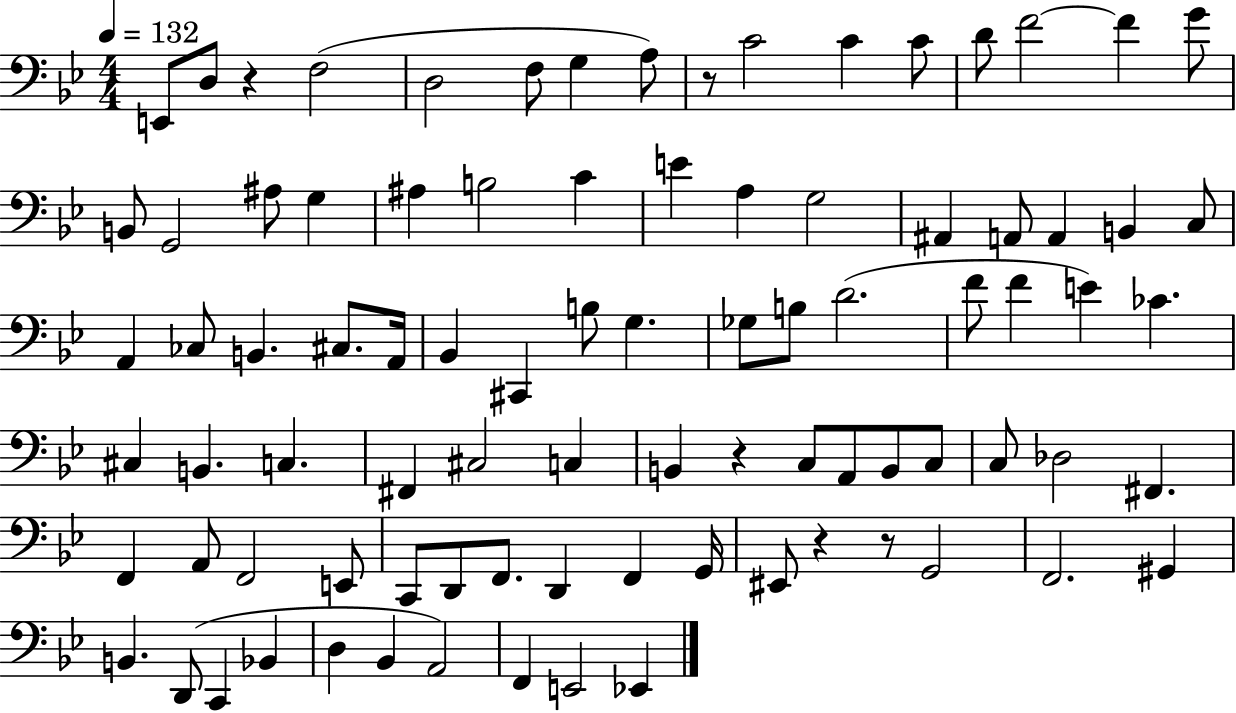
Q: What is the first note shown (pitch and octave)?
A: E2